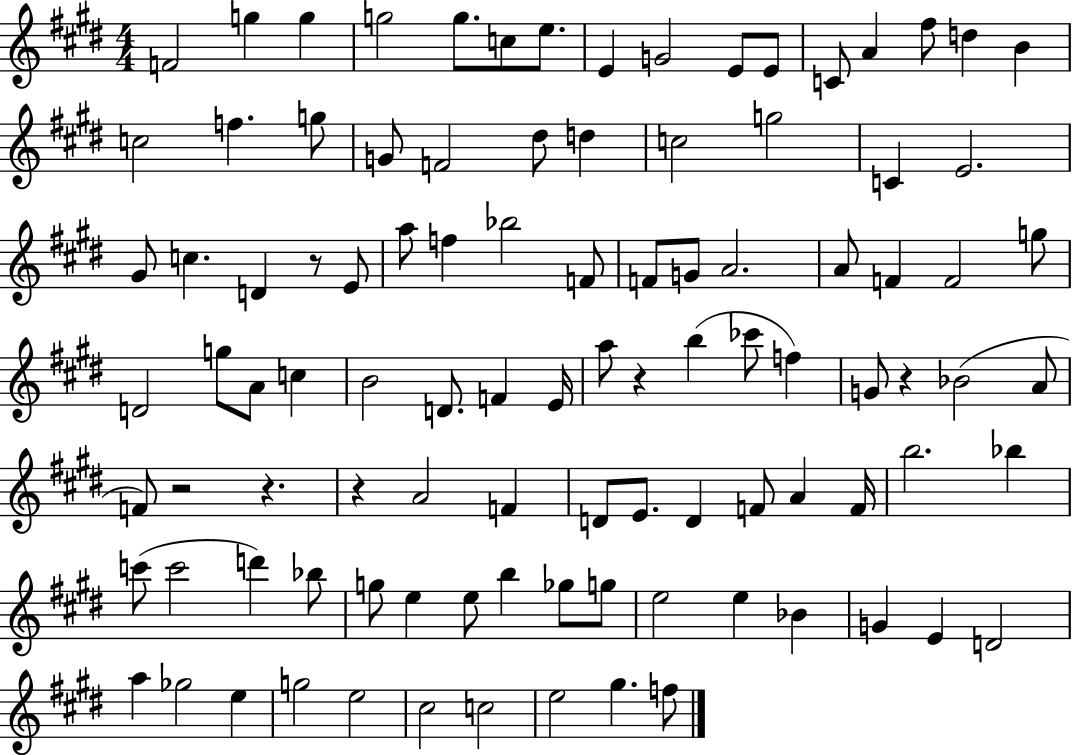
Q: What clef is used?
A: treble